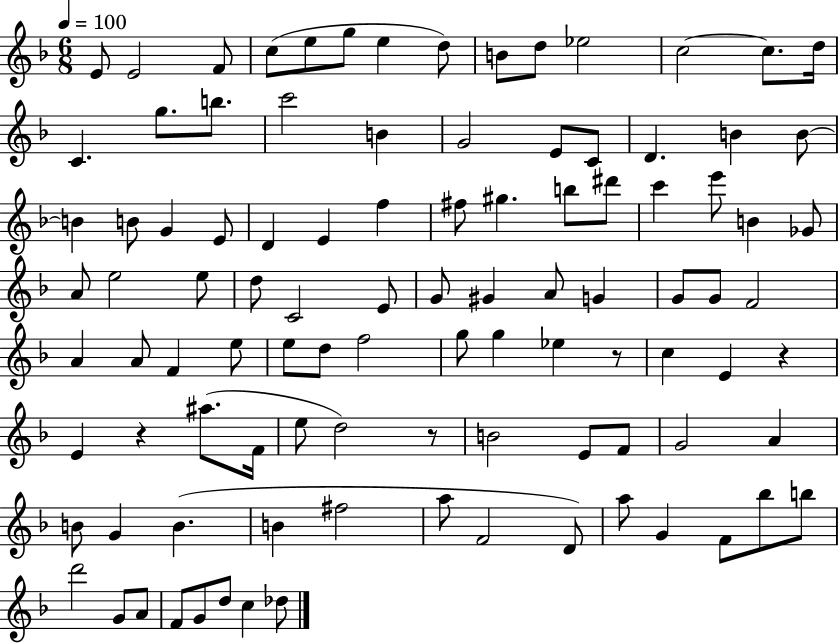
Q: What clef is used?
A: treble